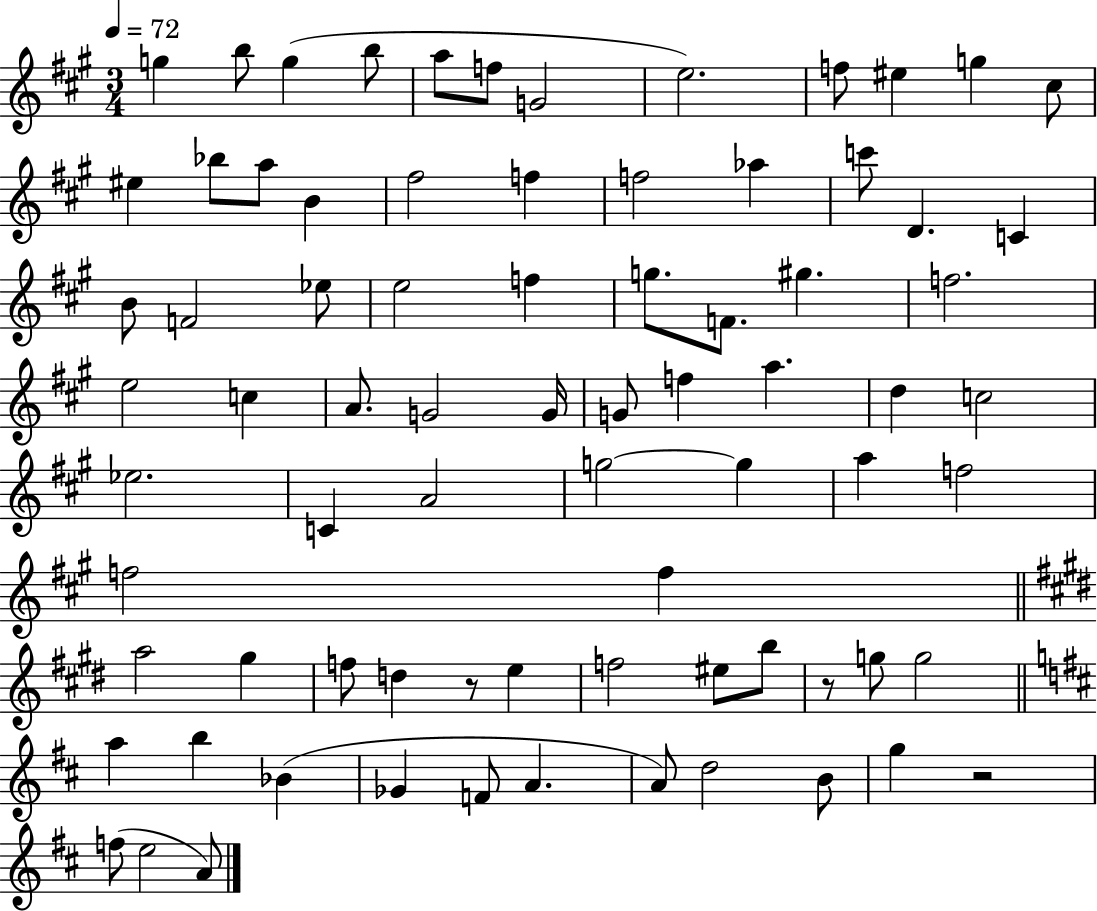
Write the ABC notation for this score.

X:1
T:
M:3/4
L:1/8
Q:1/4=72
K:A
=g2 b (=g2 b | a =f =G4 | e6) | =f ^e2 =g2 c |
^e2 _b a =B2 | f4 =f2 | =f4 _a2 | =c' D3 =C2 |
B =F4 _e | e4 =f2 | =g3/2 =F3/2 ^g3 | =f6 |
e4 =c2 | A3/2 =G4 =G/2 | =G =f2 a3 | d2 =c4 |
_e6 | =C2 A4 | =g4- =g2 | a2 =f4 |
=f4 =f2 ||
K:E
a4 g2 | =f =d2 z e2 | =f4 ^e b | z =g =g4 ||
K:Bm
a2 b2 (_B2 | _G2 =F A3 | A) d4 B | g2 z4 |
(=f e4 A) |]